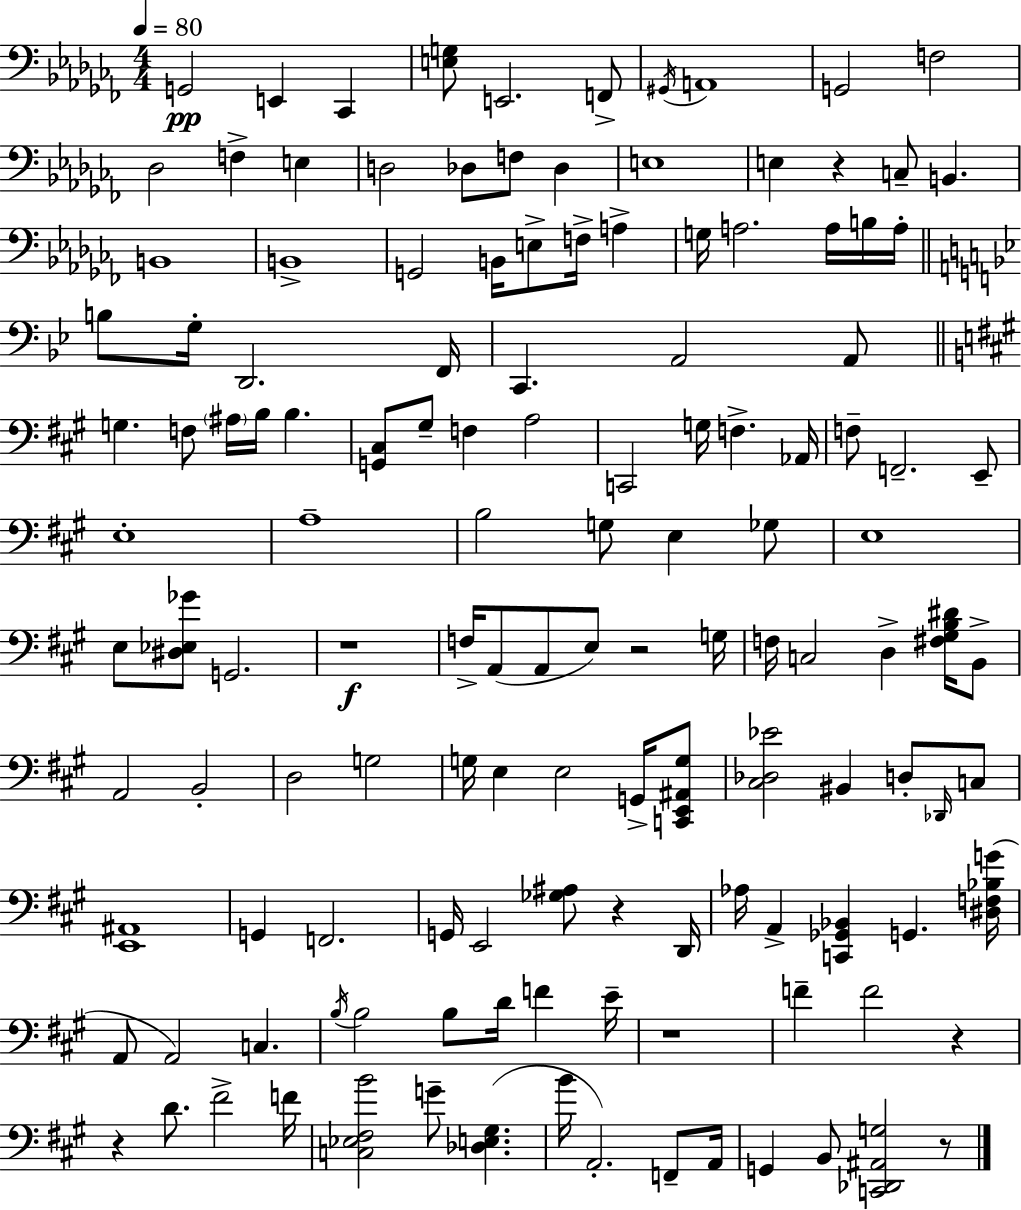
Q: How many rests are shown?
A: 8